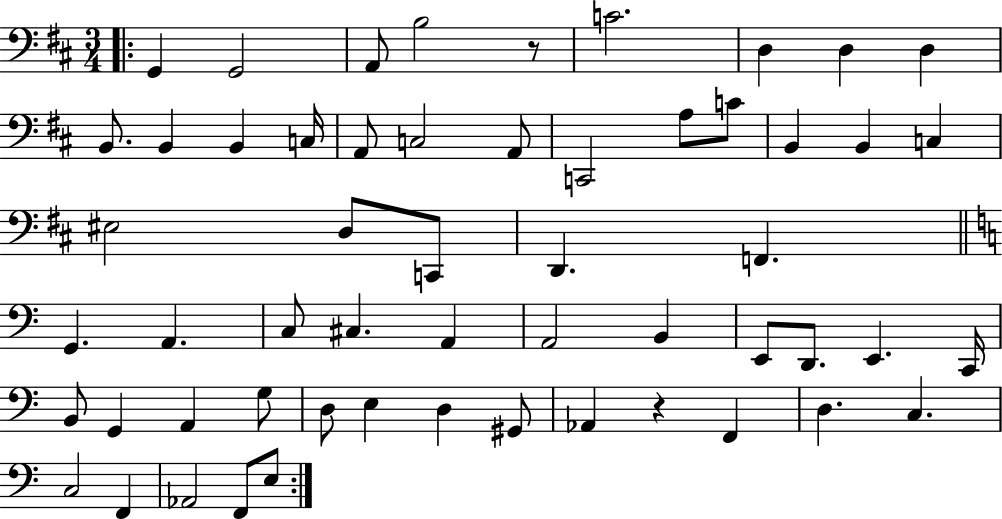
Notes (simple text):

G2/q G2/h A2/e B3/h R/e C4/h. D3/q D3/q D3/q B2/e. B2/q B2/q C3/s A2/e C3/h A2/e C2/h A3/e C4/e B2/q B2/q C3/q E#3/h D3/e C2/e D2/q. F2/q. G2/q. A2/q. C3/e C#3/q. A2/q A2/h B2/q E2/e D2/e. E2/q. C2/s B2/e G2/q A2/q G3/e D3/e E3/q D3/q G#2/e Ab2/q R/q F2/q D3/q. C3/q. C3/h F2/q Ab2/h F2/e E3/e